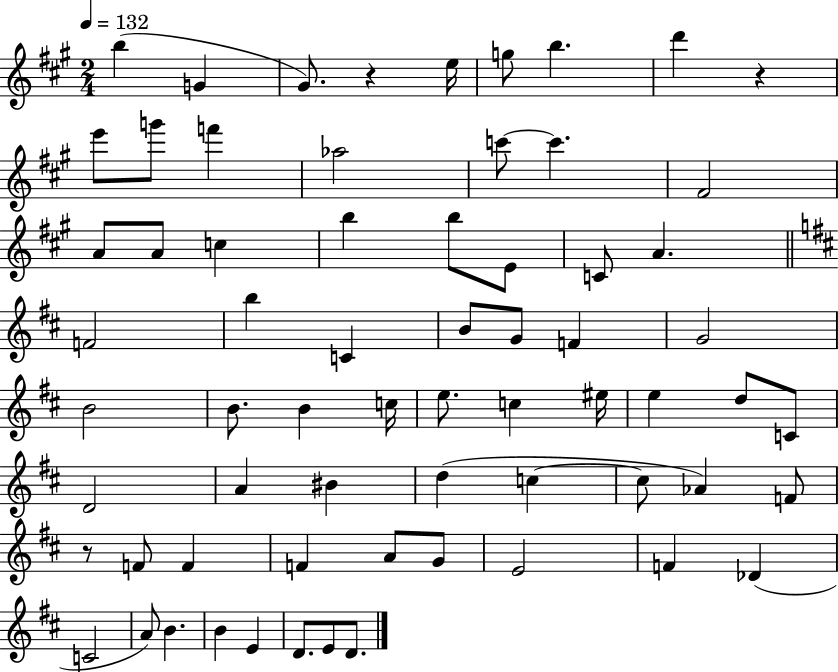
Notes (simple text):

B5/q G4/q G#4/e. R/q E5/s G5/e B5/q. D6/q R/q E6/e G6/e F6/q Ab5/h C6/e C6/q. F#4/h A4/e A4/e C5/q B5/q B5/e E4/e C4/e A4/q. F4/h B5/q C4/q B4/e G4/e F4/q G4/h B4/h B4/e. B4/q C5/s E5/e. C5/q E#5/s E5/q D5/e C4/e D4/h A4/q B#4/q D5/q C5/q C5/e Ab4/q F4/e R/e F4/e F4/q F4/q A4/e G4/e E4/h F4/q Db4/q C4/h A4/e B4/q. B4/q E4/q D4/e. E4/e D4/e.